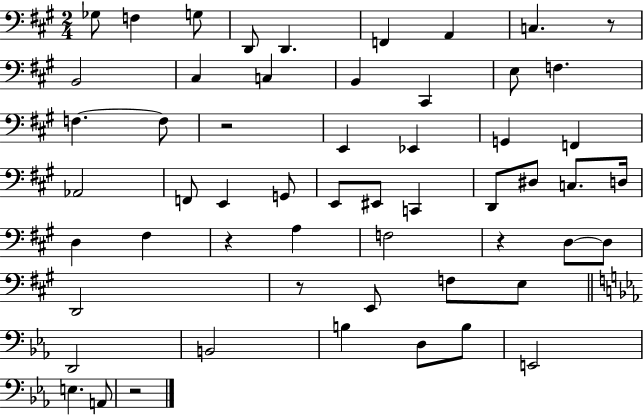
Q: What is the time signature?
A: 2/4